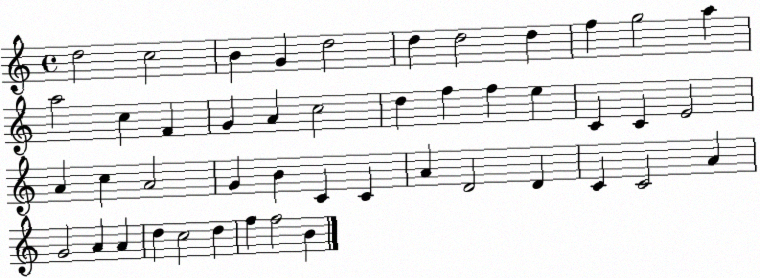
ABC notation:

X:1
T:
M:C
L:1/8
K:C
d4 c4 | B2 G2 d4 | d2 d4 d2 | f2 g4 a2 |
a4 c2 F2 | G2 A2 c4 | d2 f2 f2 e2 | C2 C2 E4 |
A2 c2 A4 | G2 B2 C2 C2 | A2 D4 D2 | C2 C4 A2 |
G4 A2 A2 | d2 c4 d2 | f2 f4 B2 |]